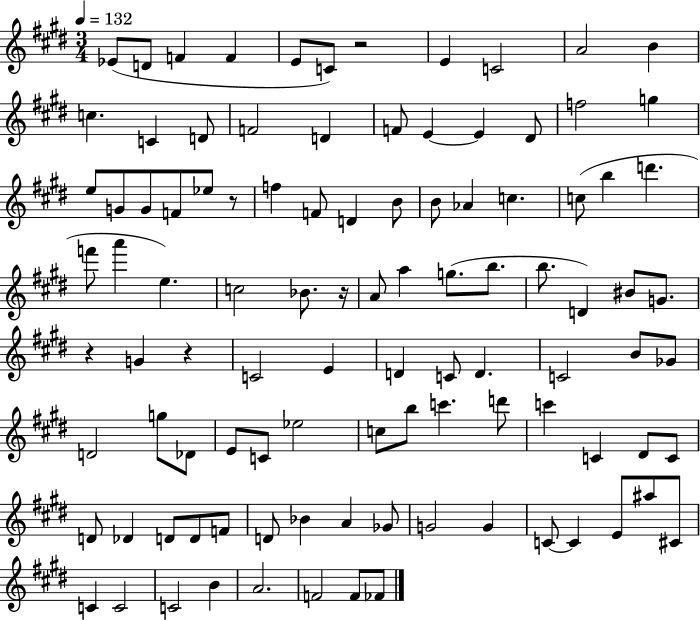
Eb4/e D4/e F4/q F4/q E4/e C4/e R/h E4/q C4/h A4/h B4/q C5/q. C4/q D4/e F4/h D4/q F4/e E4/q E4/q D#4/e F5/h G5/q E5/e G4/e G4/e F4/e Eb5/e R/e F5/q F4/e D4/q B4/e B4/e Ab4/q C5/q. C5/e B5/q D6/q. F6/e A6/q E5/q. C5/h Bb4/e. R/s A4/e A5/q G5/e. B5/e. B5/e. D4/q B#4/e G4/e. R/q G4/q R/q C4/h E4/q D4/q C4/e D4/q. C4/h B4/e Gb4/e D4/h G5/e Db4/e E4/e C4/e Eb5/h C5/e B5/e C6/q. D6/e C6/q C4/q D#4/e C4/e D4/e Db4/q D4/e D4/e F4/e D4/e Bb4/q A4/q Gb4/e G4/h G4/q C4/e C4/q E4/e A#5/e C#4/e C4/q C4/h C4/h B4/q A4/h. F4/h F4/e Fb4/e